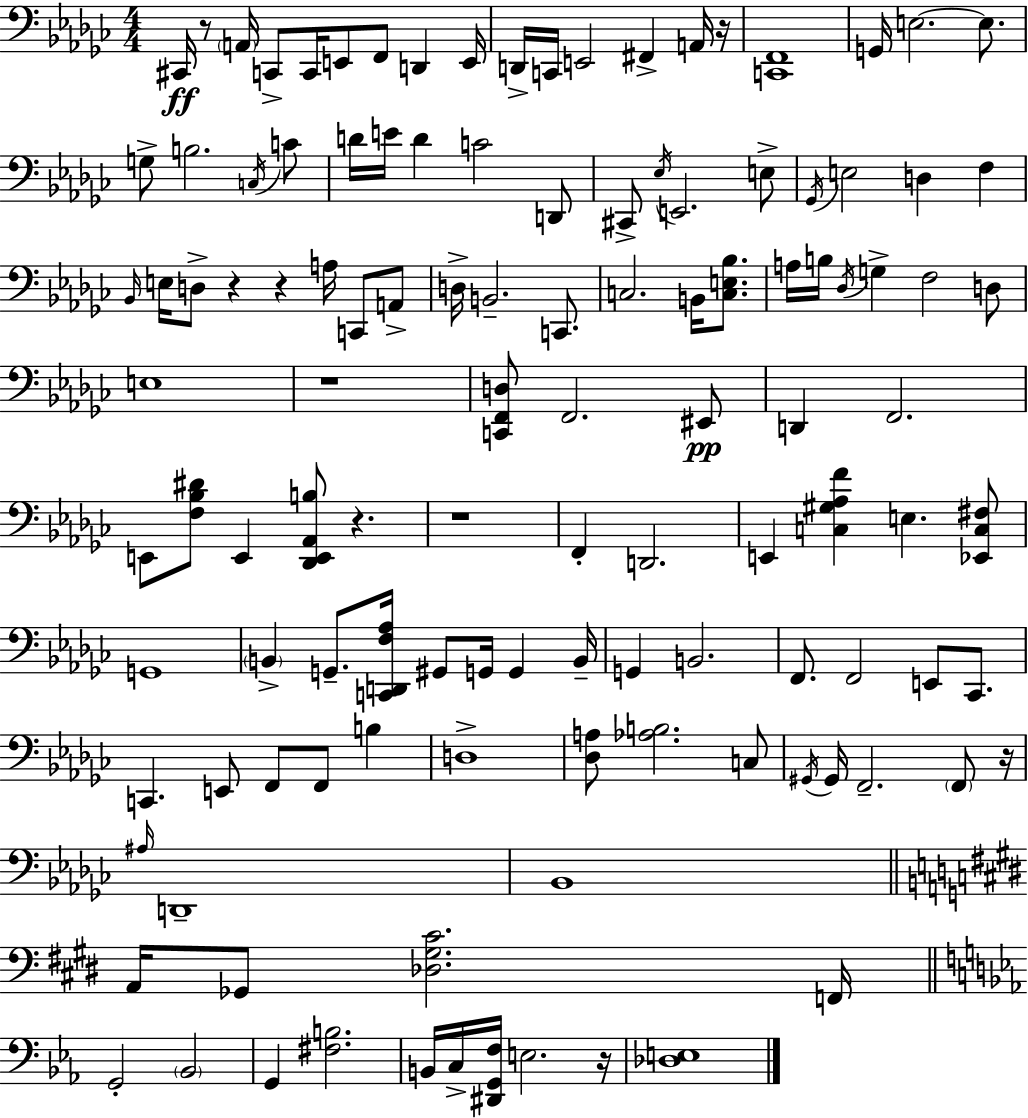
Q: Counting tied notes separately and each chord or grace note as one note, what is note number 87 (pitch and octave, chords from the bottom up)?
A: B3